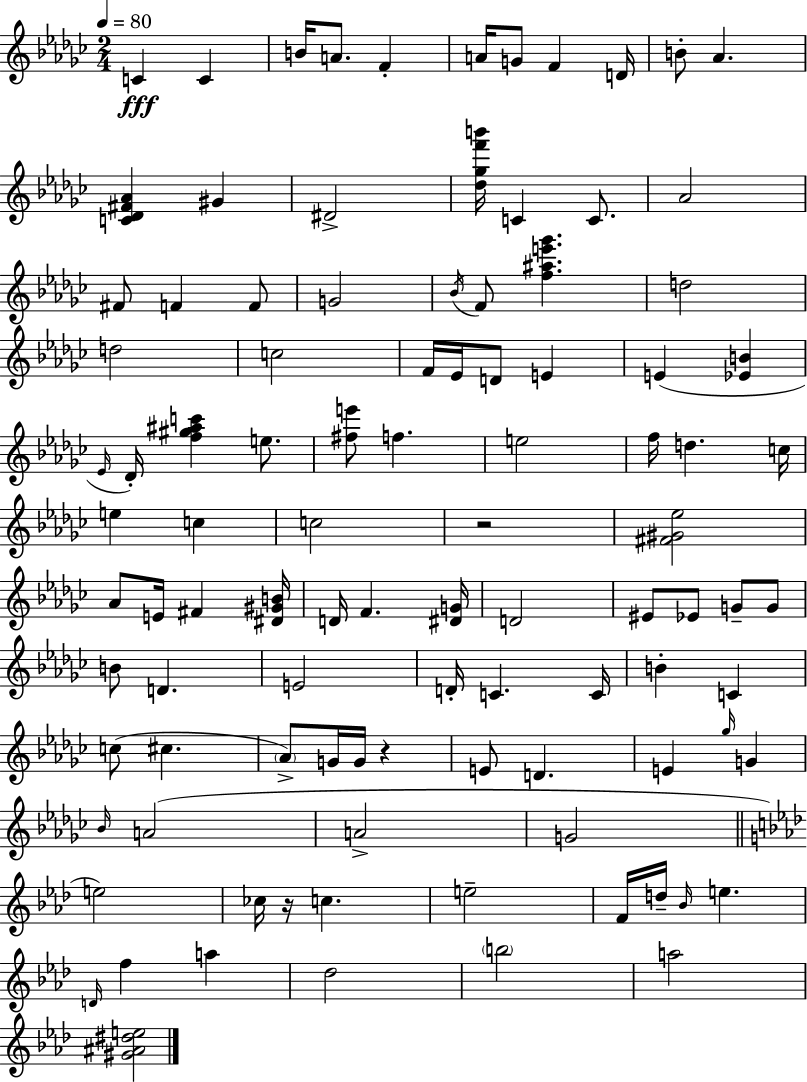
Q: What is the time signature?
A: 2/4